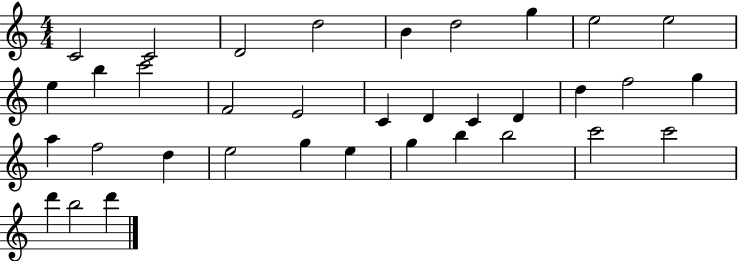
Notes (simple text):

C4/h C4/h D4/h D5/h B4/q D5/h G5/q E5/h E5/h E5/q B5/q C6/h F4/h E4/h C4/q D4/q C4/q D4/q D5/q F5/h G5/q A5/q F5/h D5/q E5/h G5/q E5/q G5/q B5/q B5/h C6/h C6/h D6/q B5/h D6/q